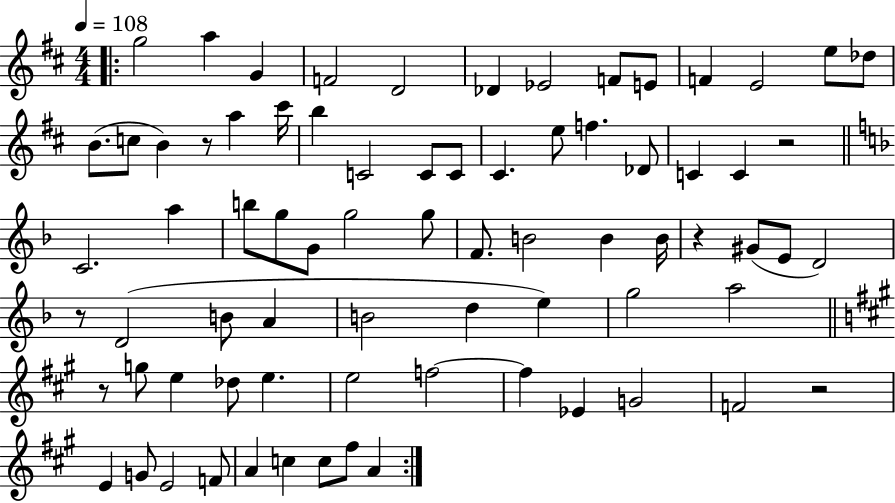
X:1
T:
M:4/4
L:1/8
Q:1/4=108
K:D
|: g4 a2 G2 | =F4 D4 | _D2 _E4 =F =E | =F2 E4 e _d |
(B3/2 =c B2) z a2 ^c'/2 | b2 =C4 =C =C | C3 e =f3 _D | =C2 =C2 z4 ||
K:Dm
C6 a2 | =b g G g4 g | F3/2 =B4 =B2 =B/2 | z2 (^G E D4) |
z (D4 =B A2 | =B4 d2 e2) | g4 a4 ||
K:A
z =g e2 _d e3 | e4 =f4- | =f2 _E2 =G4 | =F4 z4 |
E2 =G E4 =F | A2 =c2 =c f A2 :|